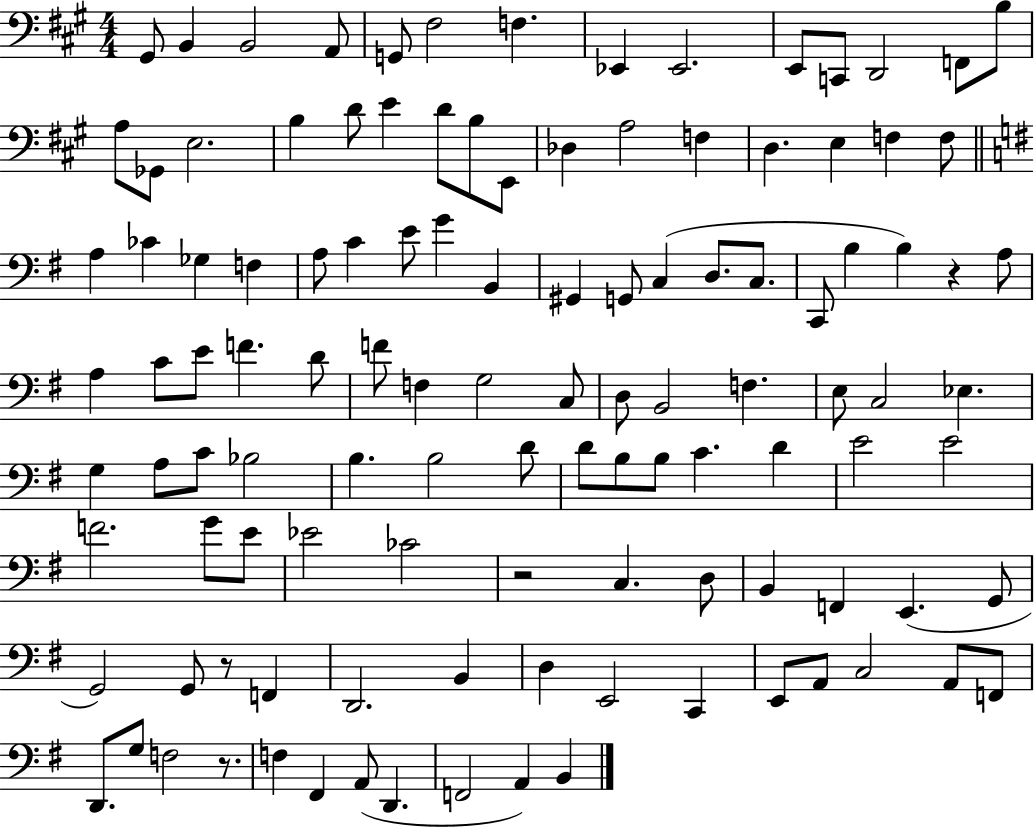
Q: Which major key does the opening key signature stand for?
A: A major